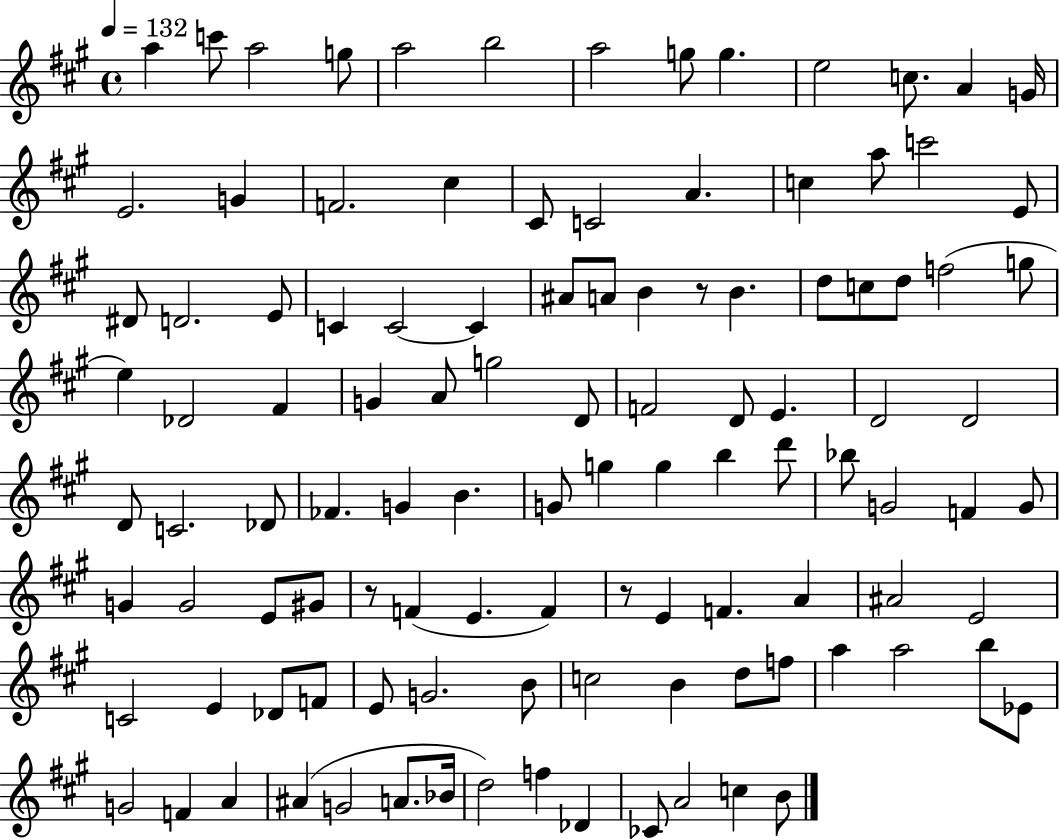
A5/q C6/e A5/h G5/e A5/h B5/h A5/h G5/e G5/q. E5/h C5/e. A4/q G4/s E4/h. G4/q F4/h. C#5/q C#4/e C4/h A4/q. C5/q A5/e C6/h E4/e D#4/e D4/h. E4/e C4/q C4/h C4/q A#4/e A4/e B4/q R/e B4/q. D5/e C5/e D5/e F5/h G5/e E5/q Db4/h F#4/q G4/q A4/e G5/h D4/e F4/h D4/e E4/q. D4/h D4/h D4/e C4/h. Db4/e Fb4/q. G4/q B4/q. G4/e G5/q G5/q B5/q D6/e Bb5/e G4/h F4/q G4/e G4/q G4/h E4/e G#4/e R/e F4/q E4/q. F4/q R/e E4/q F4/q. A4/q A#4/h E4/h C4/h E4/q Db4/e F4/e E4/e G4/h. B4/e C5/h B4/q D5/e F5/e A5/q A5/h B5/e Eb4/e G4/h F4/q A4/q A#4/q G4/h A4/e. Bb4/s D5/h F5/q Db4/q Cb4/e A4/h C5/q B4/e